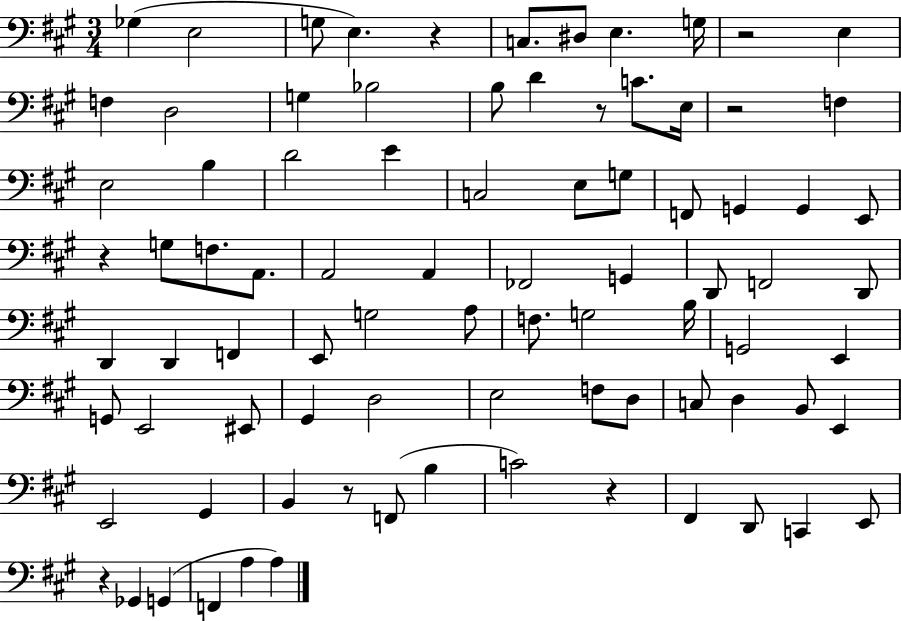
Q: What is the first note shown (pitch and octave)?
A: Gb3